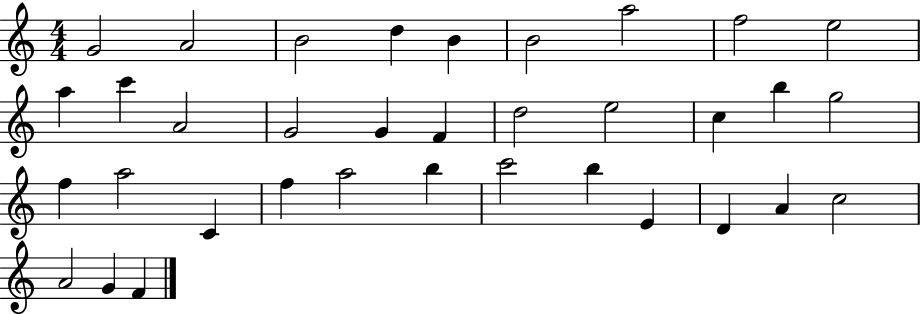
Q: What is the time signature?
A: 4/4